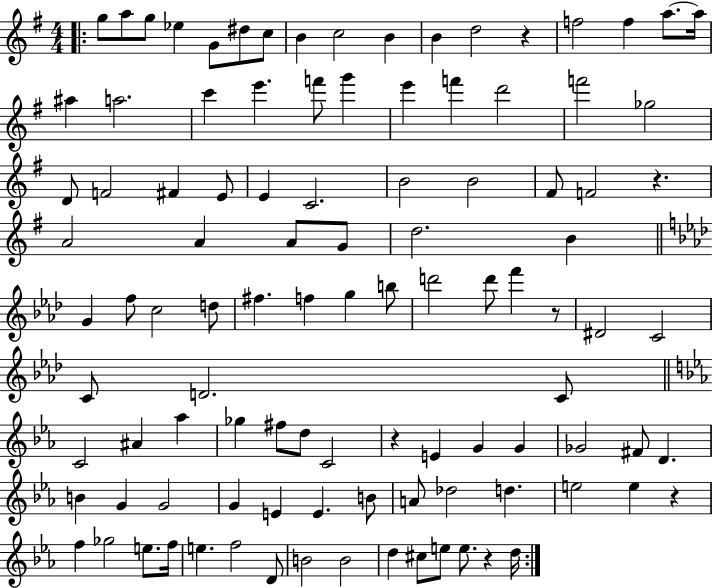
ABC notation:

X:1
T:
M:4/4
L:1/8
K:G
|: g a g _e2 G ^d c | B2 c4 B2 | B2 d4 z2 | =f4 =f2 a3/2- a/2 |
^a2 =a6 | c'2 e'3 =f' g'2 | e'2 =f'2 d'4 | =f'4 _g4 |
D =F4 ^F2 E | E2 C6 | B4 B4 | F =F4 z3 |
A4 A2 A G | d6 B2 ||
K:Ab
G2 f c4 =d | ^f3 =f2 g2 =b | =d'4 =d' f'2 z | ^D4 C4 |
C =D6 C ||
K:Cm
C4 ^A2 _a2 | _g2 ^f d C4 | z2 =E2 G2 G2 | _G4 ^F D3 |
=B2 G2 G4 | G2 =E2 =E3 =B | =A _d4 =d3 | =e4 =e2 z2 |
f2 _g4 =e3/2 f/2 | =e3 f4 D | =B4 =B4 | d2 ^c =e =e3/2 z2 d/2 :|